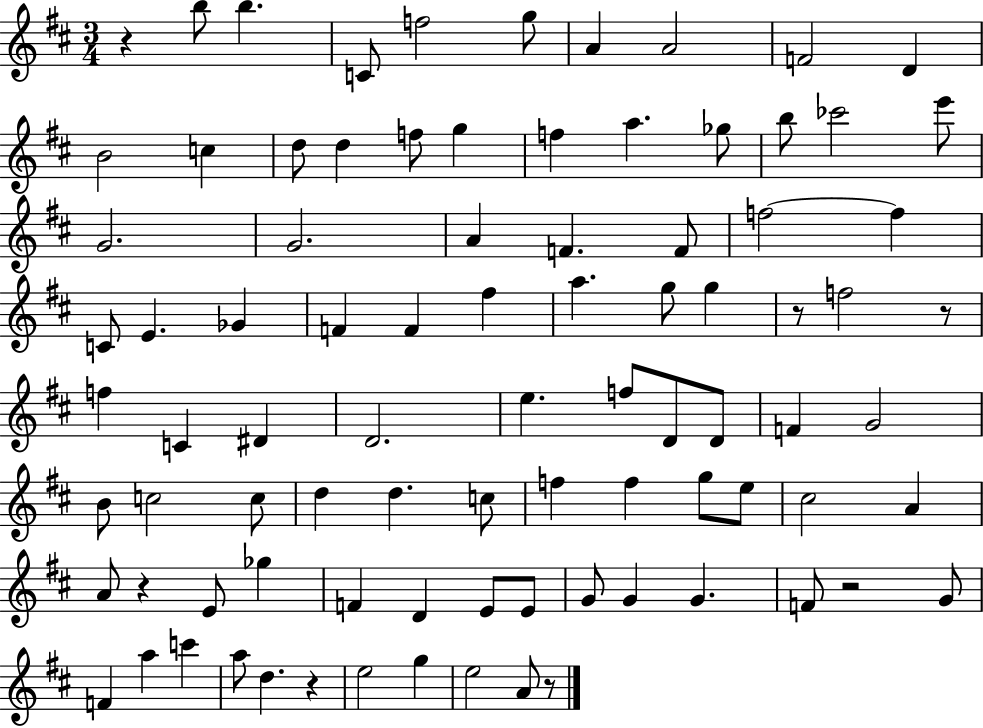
{
  \clef treble
  \numericTimeSignature
  \time 3/4
  \key d \major
  r4 b''8 b''4. | c'8 f''2 g''8 | a'4 a'2 | f'2 d'4 | \break b'2 c''4 | d''8 d''4 f''8 g''4 | f''4 a''4. ges''8 | b''8 ces'''2 e'''8 | \break g'2. | g'2. | a'4 f'4. f'8 | f''2~ f''4 | \break c'8 e'4. ges'4 | f'4 f'4 fis''4 | a''4. g''8 g''4 | r8 f''2 r8 | \break f''4 c'4 dis'4 | d'2. | e''4. f''8 d'8 d'8 | f'4 g'2 | \break b'8 c''2 c''8 | d''4 d''4. c''8 | f''4 f''4 g''8 e''8 | cis''2 a'4 | \break a'8 r4 e'8 ges''4 | f'4 d'4 e'8 e'8 | g'8 g'4 g'4. | f'8 r2 g'8 | \break f'4 a''4 c'''4 | a''8 d''4. r4 | e''2 g''4 | e''2 a'8 r8 | \break \bar "|."
}